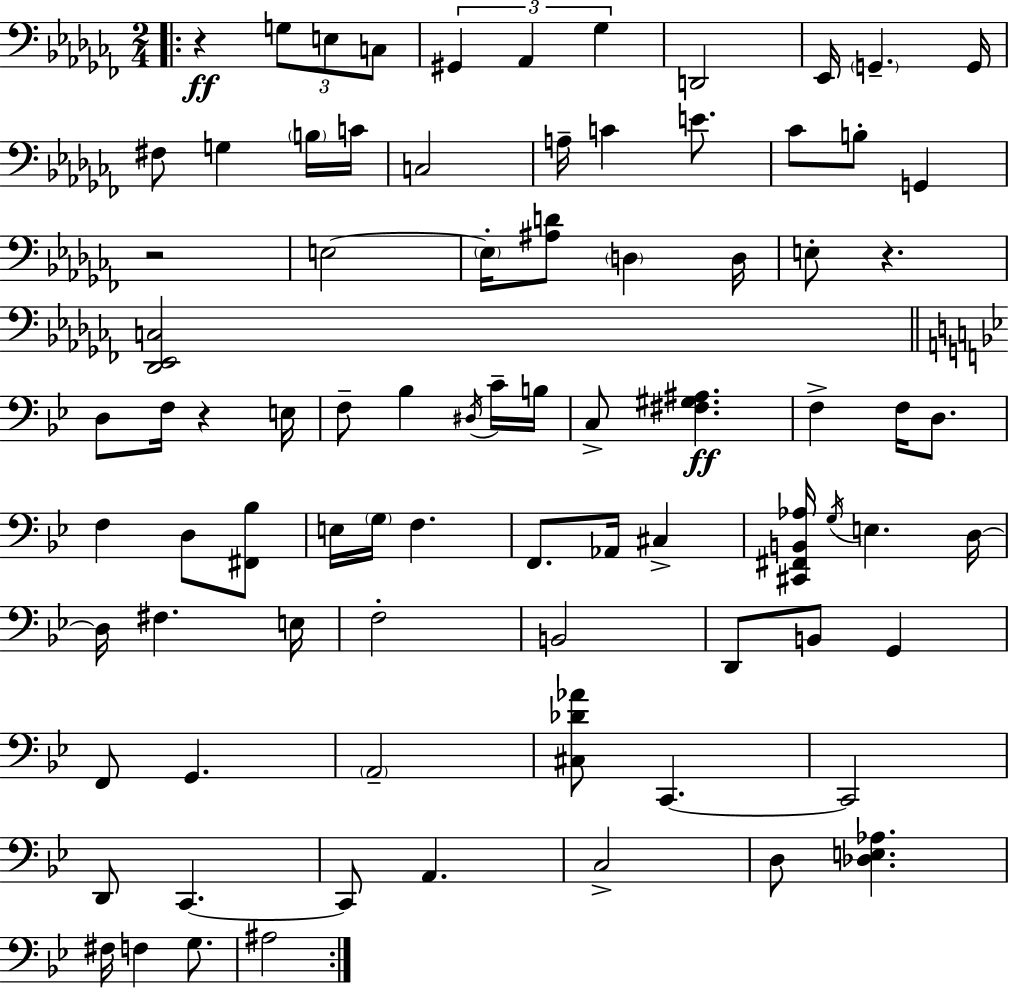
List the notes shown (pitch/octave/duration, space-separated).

R/q 3(G3/e E3/e C3/e) 3(G#2/q Ab2/q Gb3/q) D2/h Eb2/s G2/q. G2/s F#3/e G3/q B3/s C4/s C3/h A3/s C4/q E4/e. Cb4/e B3/e G2/q R/h E3/h E3/s [A#3,D4]/e D3/q D3/s E3/e R/q. [Db2,Eb2,C3]/h D3/e F3/s R/q E3/s F3/e Bb3/q {D#3/s} C4/s B3/s C3/e [F#3,G#3,A#3]/q. F3/q F3/s D3/e. F3/q D3/e [F#2,Bb3]/e E3/s G3/s F3/q. F2/e. Ab2/s C#3/q [C#2,F#2,B2,Ab3]/s {G3/s} E3/q. D3/s D3/s F#3/q. E3/s F3/h B2/h D2/e B2/e G2/q F2/e G2/q. A2/h [C#3,Db4,Ab4]/e C2/q. C2/h D2/e C2/q. C2/e A2/q. C3/h D3/e [Db3,E3,Ab3]/q. F#3/s F3/q G3/e. A#3/h